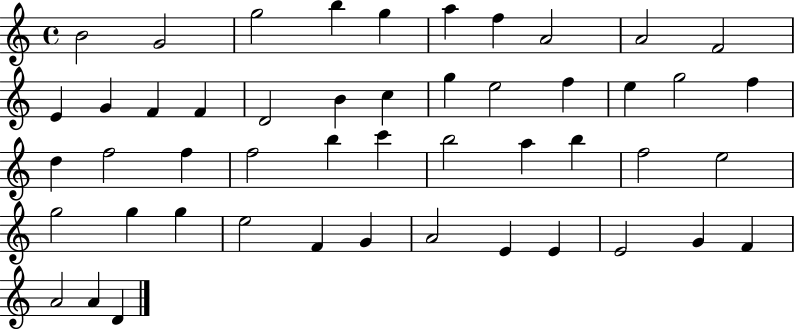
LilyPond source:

{
  \clef treble
  \time 4/4
  \defaultTimeSignature
  \key c \major
  b'2 g'2 | g''2 b''4 g''4 | a''4 f''4 a'2 | a'2 f'2 | \break e'4 g'4 f'4 f'4 | d'2 b'4 c''4 | g''4 e''2 f''4 | e''4 g''2 f''4 | \break d''4 f''2 f''4 | f''2 b''4 c'''4 | b''2 a''4 b''4 | f''2 e''2 | \break g''2 g''4 g''4 | e''2 f'4 g'4 | a'2 e'4 e'4 | e'2 g'4 f'4 | \break a'2 a'4 d'4 | \bar "|."
}